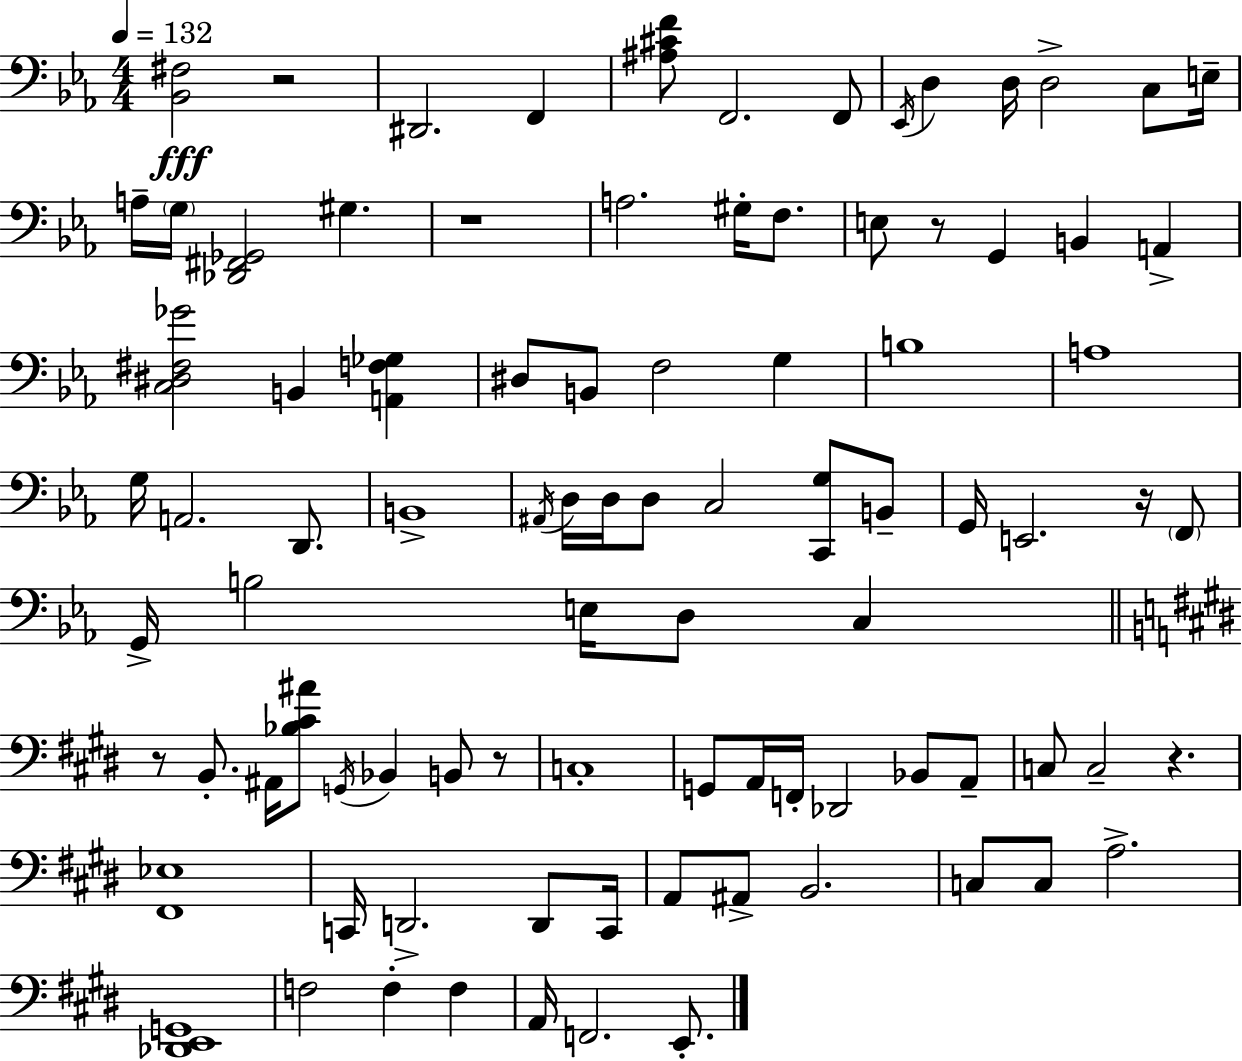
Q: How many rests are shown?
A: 7